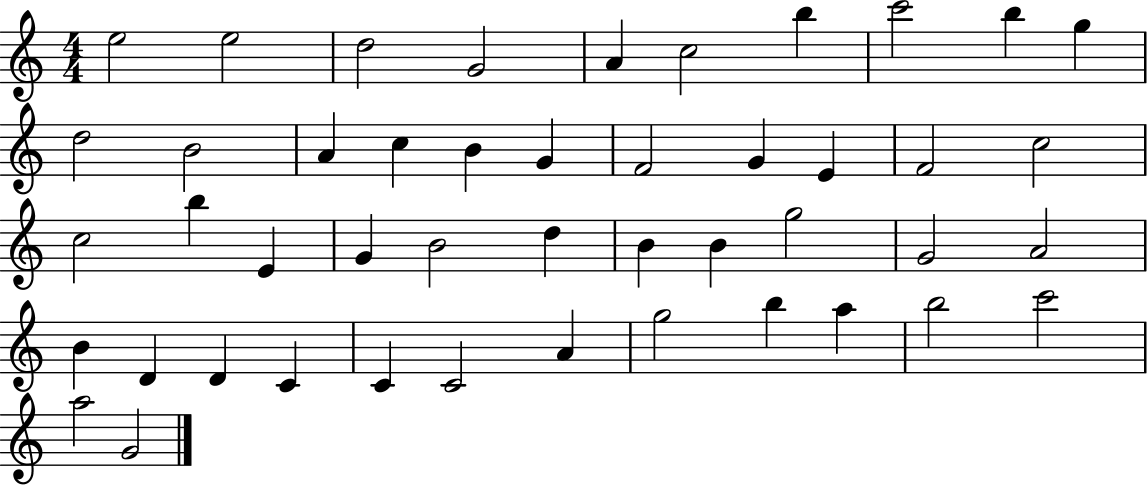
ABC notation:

X:1
T:
M:4/4
L:1/8
K:C
e4 e4 | d4 G4 | A2 c4 b2 | c'4 b2 g2 |
d4 B4 | A2 c2 B2 G2 | F4 G2 E2 | F4 c4 |
c4 b2 E2 | G2 B4 d2 | B2 B2 g4 | G4 A4 |
B2 D2 D2 C2 | C2 C4 A2 | g4 b2 a2 | b4 c'4 |
a4 G4 |]